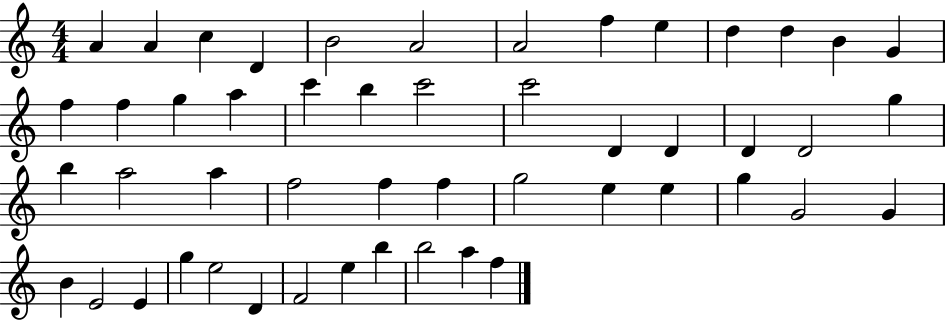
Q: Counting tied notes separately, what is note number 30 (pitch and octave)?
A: F5